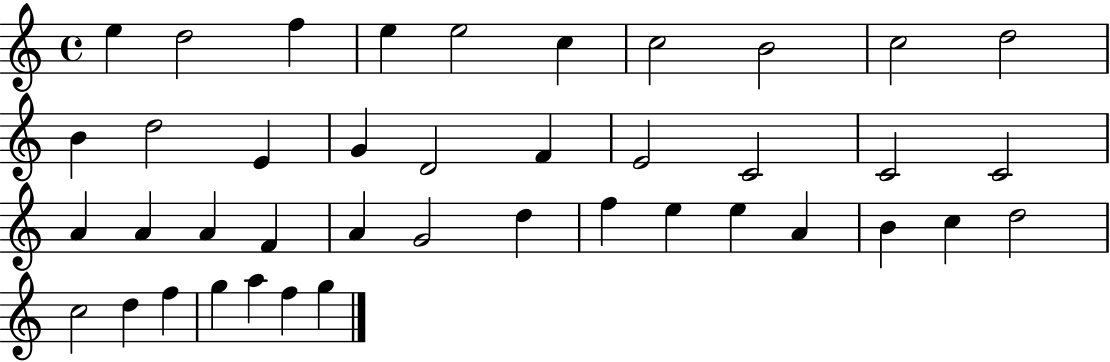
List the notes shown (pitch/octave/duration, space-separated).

E5/q D5/h F5/q E5/q E5/h C5/q C5/h B4/h C5/h D5/h B4/q D5/h E4/q G4/q D4/h F4/q E4/h C4/h C4/h C4/h A4/q A4/q A4/q F4/q A4/q G4/h D5/q F5/q E5/q E5/q A4/q B4/q C5/q D5/h C5/h D5/q F5/q G5/q A5/q F5/q G5/q